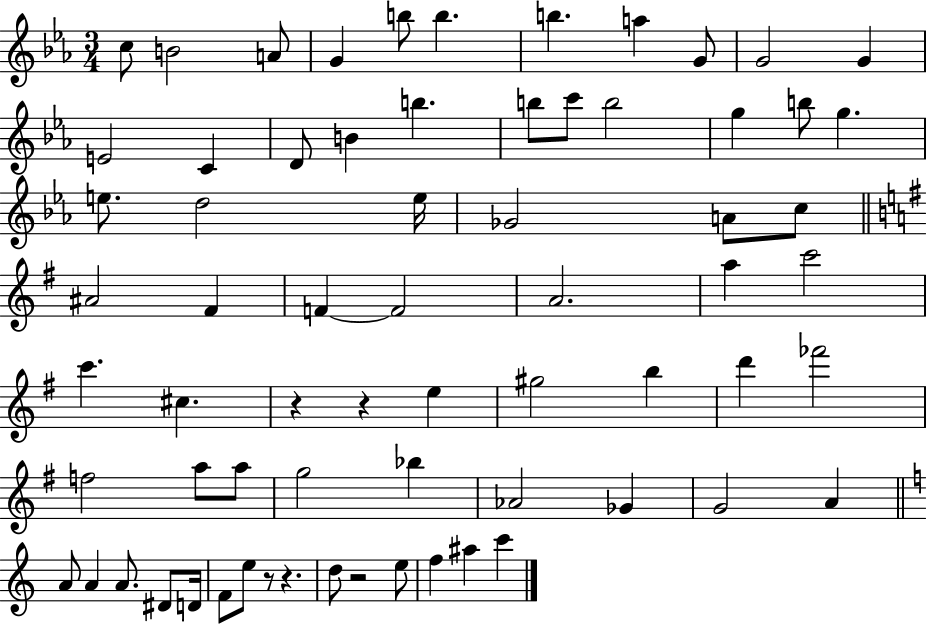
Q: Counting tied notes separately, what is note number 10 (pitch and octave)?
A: G4